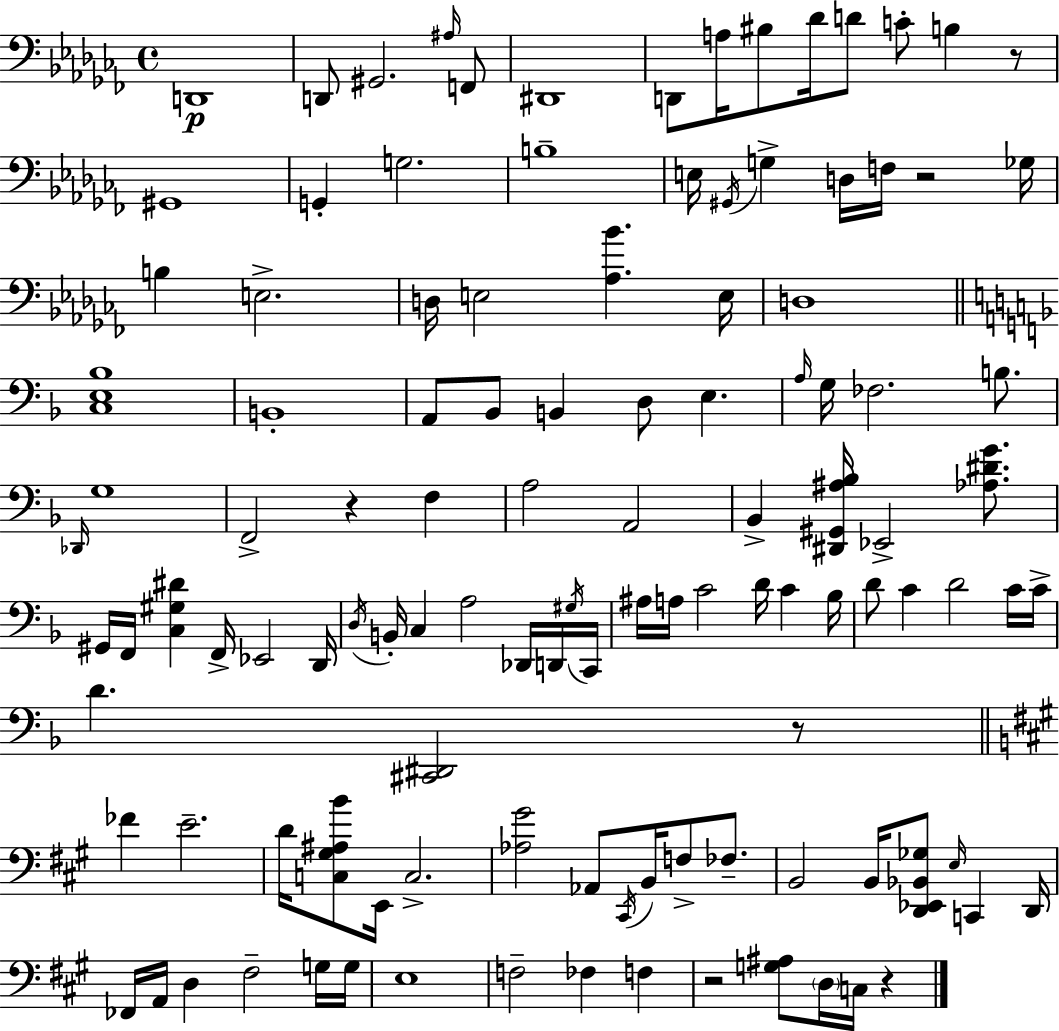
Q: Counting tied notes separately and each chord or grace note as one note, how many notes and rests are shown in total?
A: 115